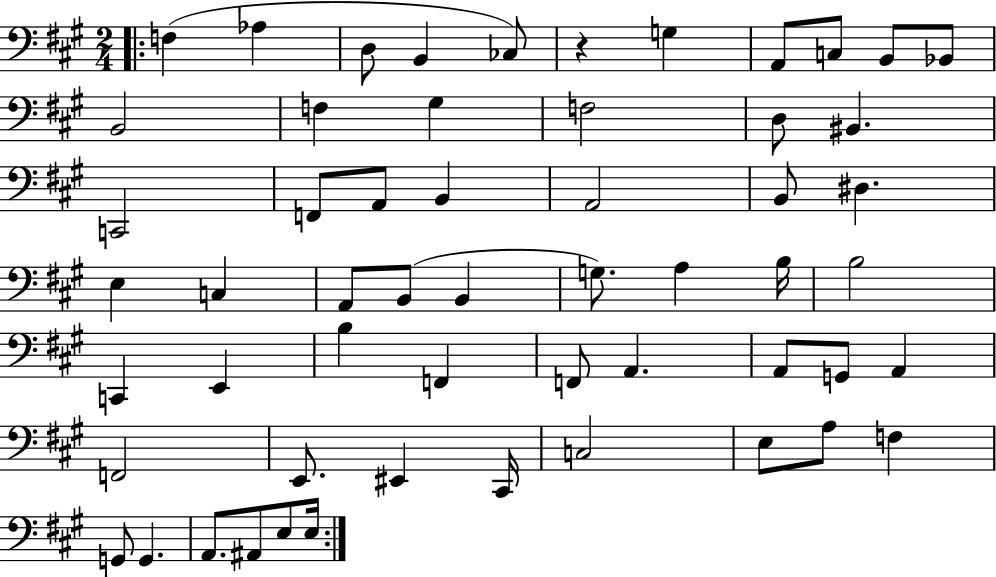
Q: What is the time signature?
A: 2/4